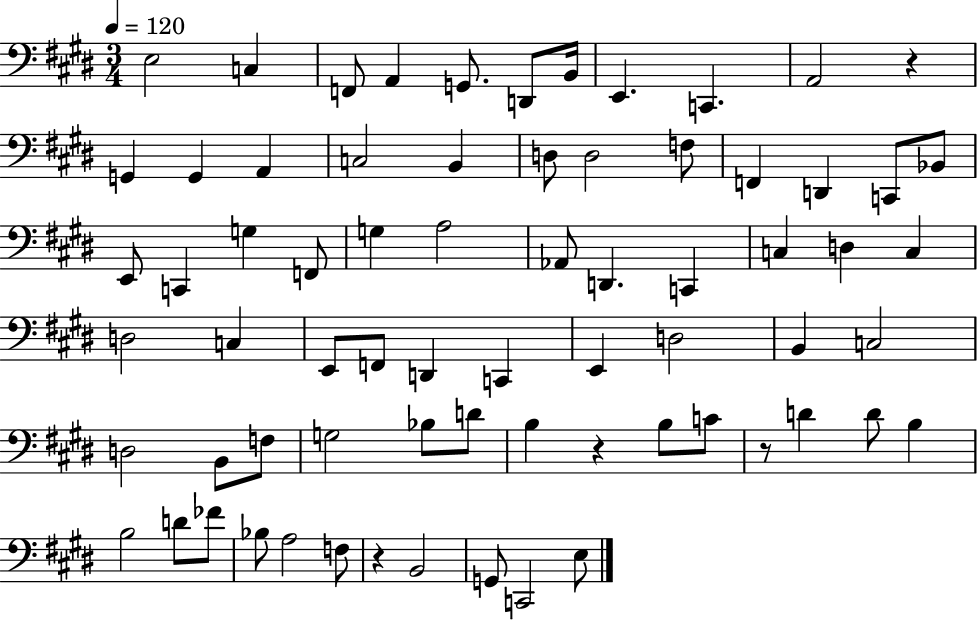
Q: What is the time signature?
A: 3/4